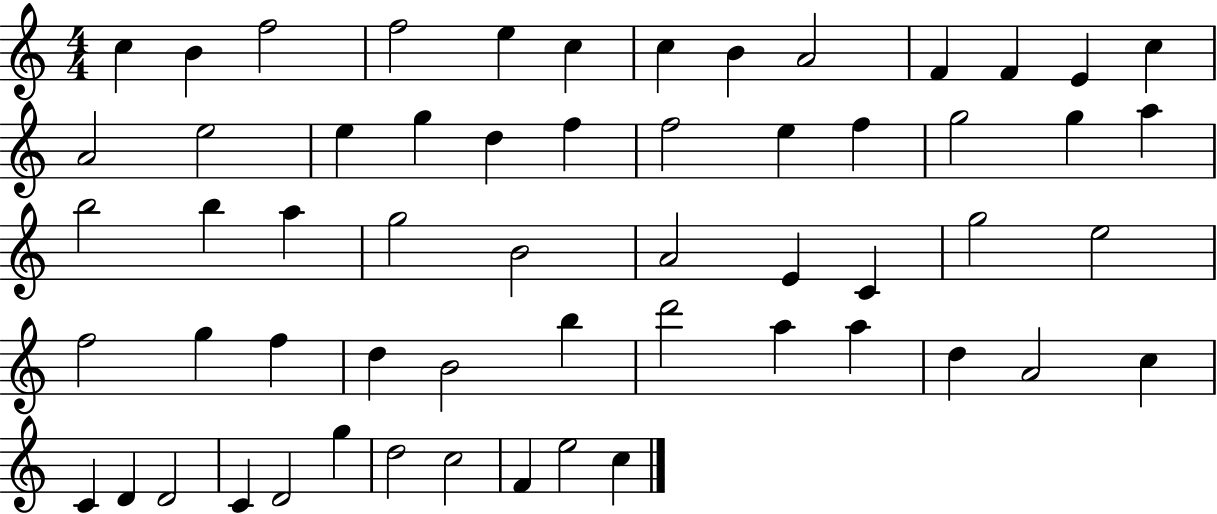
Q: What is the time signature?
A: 4/4